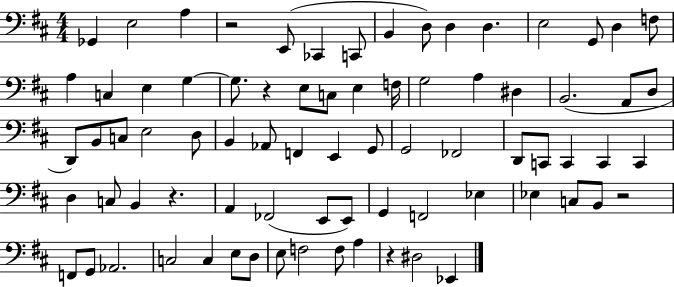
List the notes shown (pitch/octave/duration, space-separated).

Gb2/q E3/h A3/q R/h E2/e Cb2/q C2/e B2/q D3/e D3/q D3/q. E3/h G2/e D3/q F3/e A3/q C3/q E3/q G3/q G3/e. R/q E3/e C3/e E3/q F3/s G3/h A3/q D#3/q B2/h. A2/e D3/e D2/e B2/e C3/e E3/h D3/e B2/q Ab2/e F2/q E2/q G2/e G2/h Fb2/h D2/e C2/e C2/q C2/q C2/q D3/q C3/e B2/q R/q. A2/q Fb2/h E2/e E2/e G2/q F2/h Eb3/q Eb3/q C3/e B2/e R/h F2/e G2/e Ab2/h. C3/h C3/q E3/e D3/e E3/e F3/h F3/e A3/q R/q D#3/h Eb2/q